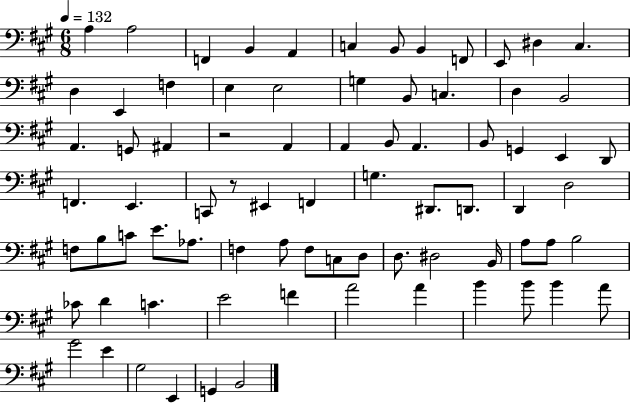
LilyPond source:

{
  \clef bass
  \numericTimeSignature
  \time 6/8
  \key a \major
  \tempo 4 = 132
  a4 a2 | f,4 b,4 a,4 | c4 b,8 b,4 f,8 | e,8 dis4 cis4. | \break d4 e,4 f4 | e4 e2 | g4 b,8 c4. | d4 b,2 | \break a,4. g,8 ais,4 | r2 a,4 | a,4 b,8 a,4. | b,8 g,4 e,4 d,8 | \break f,4. e,4. | c,8 r8 eis,4 f,4 | g4. dis,8. d,8. | d,4 d2 | \break f8 b8 c'8 e'8. aes8. | f4 a8 f8 c8 d8 | d8. dis2 b,16 | a8 a8 b2 | \break ces'8 d'4 c'4. | e'2 f'4 | a'2 a'4 | b'4 b'8 b'4 a'8 | \break gis'2 e'4 | gis2 e,4 | g,4 b,2 | \bar "|."
}